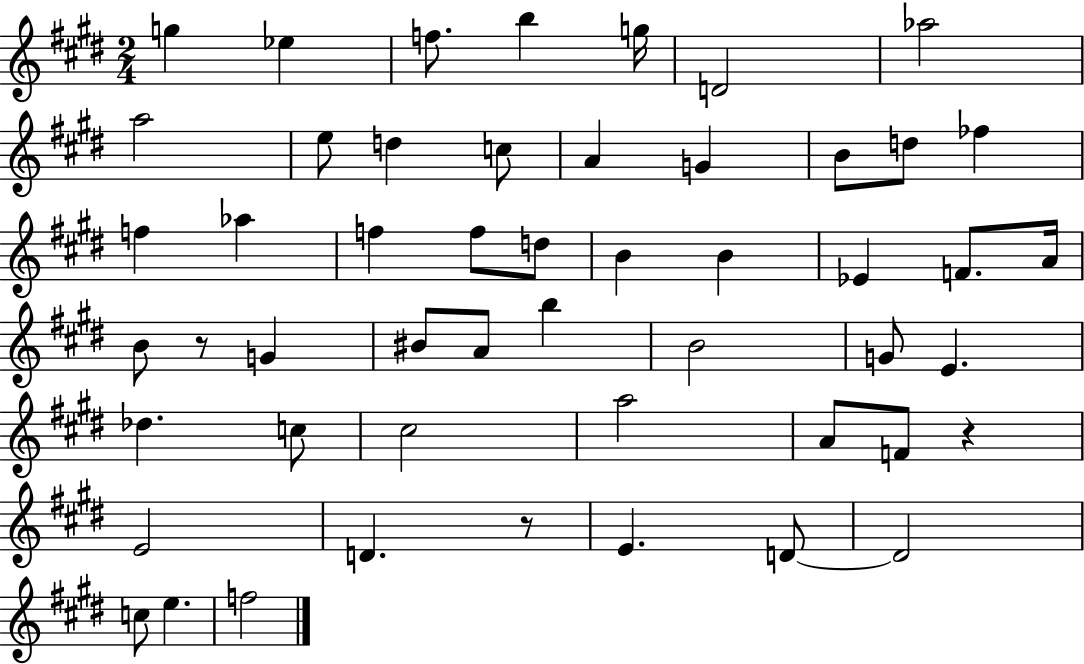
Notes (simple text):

G5/q Eb5/q F5/e. B5/q G5/s D4/h Ab5/h A5/h E5/e D5/q C5/e A4/q G4/q B4/e D5/e Fb5/q F5/q Ab5/q F5/q F5/e D5/e B4/q B4/q Eb4/q F4/e. A4/s B4/e R/e G4/q B#4/e A4/e B5/q B4/h G4/e E4/q. Db5/q. C5/e C#5/h A5/h A4/e F4/e R/q E4/h D4/q. R/e E4/q. D4/e D4/h C5/e E5/q. F5/h